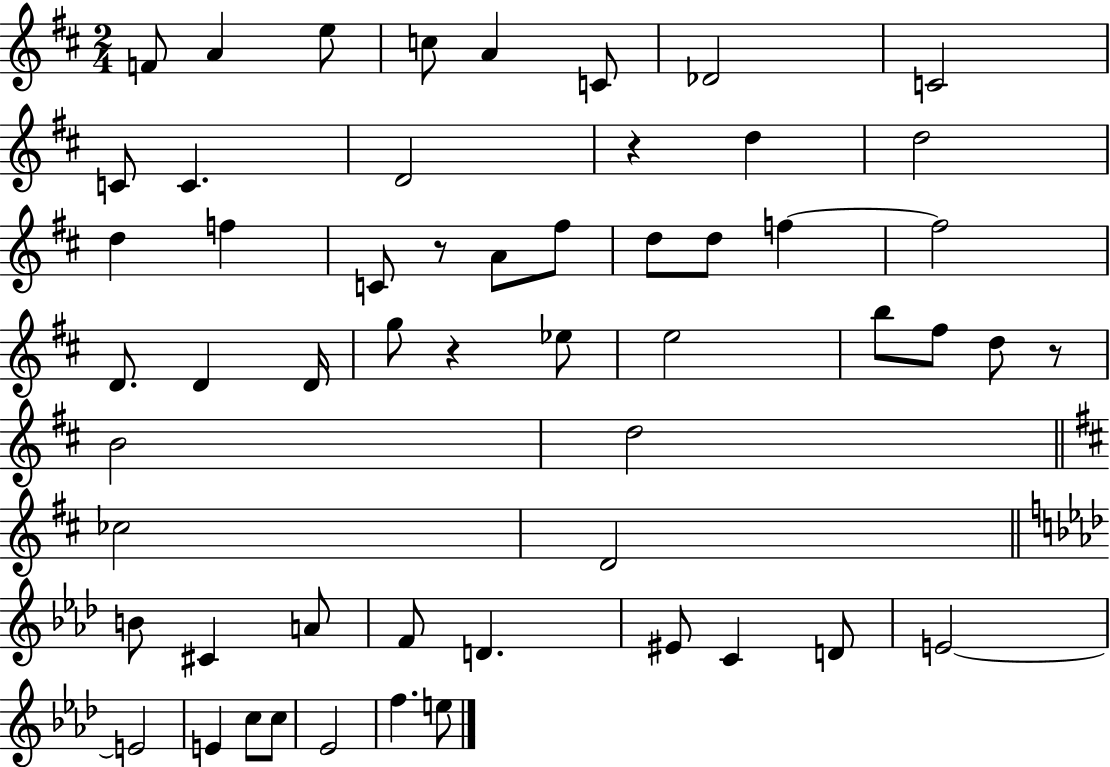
X:1
T:
M:2/4
L:1/8
K:D
=F A2 e | =c A2 =C | _D4 | =C4 |
=C =C3 | D4 | z2 d2 | d4 |
d2 =f2 | =C z A f | d d =f2- | =f4 |
D3/2 D2 D/2 | g z2 _e | e4 | b f d z |
B4 | d4 ||
K:D
_c4 | D4 ||
K:Fm
=B ^C2 =A | F =D3 | ^E C2 =D | =E4- |
=E4 | =E2 c c | E4 | f3 =e |]